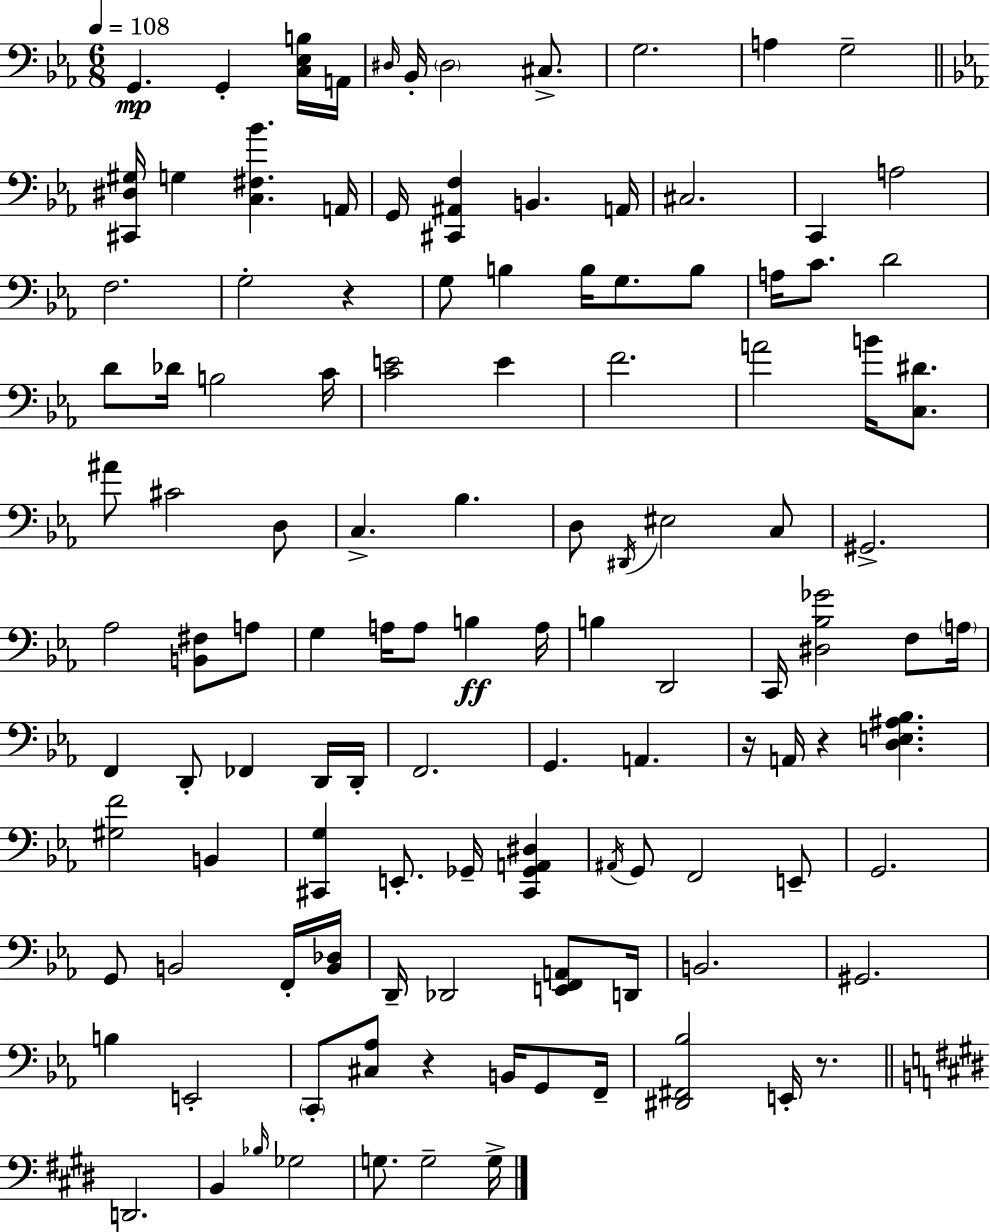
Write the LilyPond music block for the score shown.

{
  \clef bass
  \numericTimeSignature
  \time 6/8
  \key c \minor
  \tempo 4 = 108
  g,4.\mp g,4-. <c ees b>16 a,16 | \grace { dis16 } bes,16-. \parenthesize dis2 cis8.-> | g2. | a4 g2-- | \break \bar "||" \break \key c \minor <cis, dis gis>16 g4 <c fis bes'>4. a,16 | g,16 <cis, ais, f>4 b,4. a,16 | cis2. | c,4 a2 | \break f2. | g2-. r4 | g8 b4 b16 g8. b8 | a16 c'8. d'2 | \break d'8 des'16 b2 c'16 | <c' e'>2 e'4 | f'2. | a'2 b'16 <c dis'>8. | \break ais'8 cis'2 d8 | c4.-> bes4. | d8 \acciaccatura { dis,16 } eis2 c8 | gis,2.-> | \break aes2 <b, fis>8 a8 | g4 a16 a8 b4\ff a16 | b4 d,2 | c,16 <dis bes ges'>2 f8 \parenthesize a16 | \break f,4 d,8-. fes,4 d,16 d,16-. | f,2. | g,4. a,4. | r16 a,16 r4 <d e ais bes>4. | \break <gis f'>2 b,4 | <cis, g>4 e,8.-. ges,16-- <cis, ges, a, dis>4 | \acciaccatura { ais,16 } g,8 f,2 e,8-- | g,2. | \break g,8 b,2 f,16-. <b, des>16 | d,16-- des,2 <e, f, a,>8 d,16 | b,2. | gis,2. | \break b4 e,2-. | \parenthesize c,8-. <cis aes>8 r4 b,16 g,8 f,16-- | <dis, fis, bes>2 e,16-. r8. | \bar "||" \break \key e \major d,2. | b,4 \grace { bes16 } ges2 | g8. g2-- g16-> | \bar "|."
}